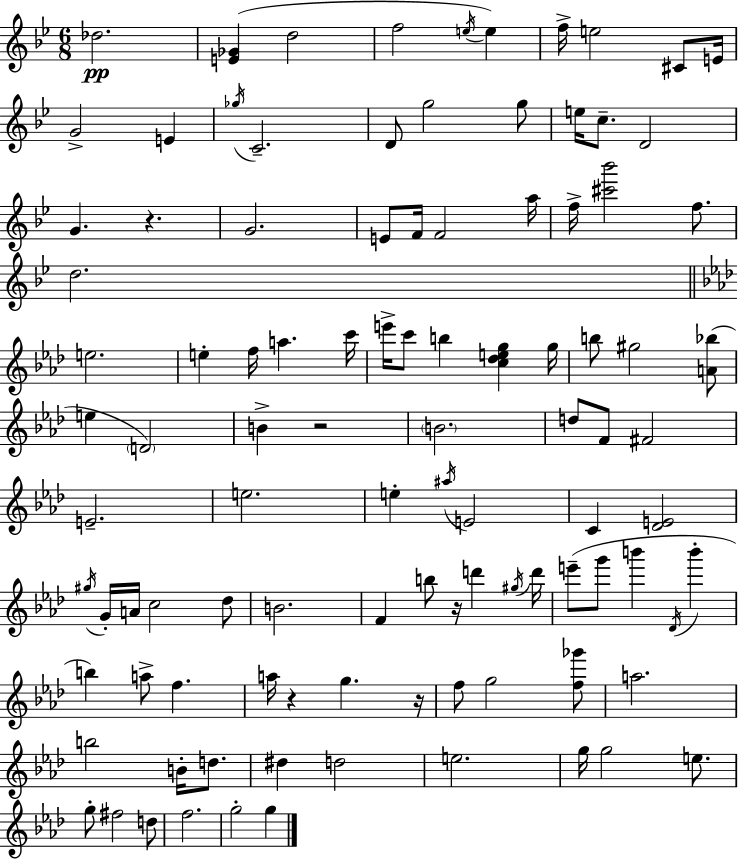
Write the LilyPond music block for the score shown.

{
  \clef treble
  \numericTimeSignature
  \time 6/8
  \key bes \major
  des''2.\pp | <e' ges'>4( d''2 | f''2 \acciaccatura { e''16 } e''4) | f''16-> e''2 cis'8 e'16 | \break g'2-> e'4 | \acciaccatura { ges''16 } c'2.-- | d'8 g''2 g''8 | e''16 c''8.-- d'2 | \break g'4. r4. | g'2. | e'8 f'16 f'2 a''16 | f''16-> <cis''' bes'''>2 f''8. | \break d''2. | \bar "||" \break \key aes \major e''2. | e''4-. f''16 a''4. c'''16 | e'''16-> c'''8 b''4 <c'' des'' e'' g''>4 g''16 | b''8 gis''2 <a' bes''>8( | \break e''4 \parenthesize d'2) | b'4-> r2 | \parenthesize b'2. | d''8 f'8 fis'2 | \break e'2.-- | e''2. | e''4-. \acciaccatura { ais''16 } e'2 | c'4 <des' e'>2 | \break \acciaccatura { gis''16 } g'16-. a'16 c''2 des''8 | b'2. | f'4 b''8 r16 d'''4 \acciaccatura { gis''16 } d'''16 | e'''8--( g'''8 b'''4 \acciaccatura { des'16 } b'''4-. | \break b''4) a''8-> f''4. | a''16 r4 g''4. r16 | f''8 g''2 <f'' ges'''>8 | a''2. | \break b''2 b'16-. d''8. | dis''4 d''2 | e''2. | g''16 g''2 e''8. | \break g''8-. fis''2 d''8 | f''2. | g''2-. g''4 | \bar "|."
}